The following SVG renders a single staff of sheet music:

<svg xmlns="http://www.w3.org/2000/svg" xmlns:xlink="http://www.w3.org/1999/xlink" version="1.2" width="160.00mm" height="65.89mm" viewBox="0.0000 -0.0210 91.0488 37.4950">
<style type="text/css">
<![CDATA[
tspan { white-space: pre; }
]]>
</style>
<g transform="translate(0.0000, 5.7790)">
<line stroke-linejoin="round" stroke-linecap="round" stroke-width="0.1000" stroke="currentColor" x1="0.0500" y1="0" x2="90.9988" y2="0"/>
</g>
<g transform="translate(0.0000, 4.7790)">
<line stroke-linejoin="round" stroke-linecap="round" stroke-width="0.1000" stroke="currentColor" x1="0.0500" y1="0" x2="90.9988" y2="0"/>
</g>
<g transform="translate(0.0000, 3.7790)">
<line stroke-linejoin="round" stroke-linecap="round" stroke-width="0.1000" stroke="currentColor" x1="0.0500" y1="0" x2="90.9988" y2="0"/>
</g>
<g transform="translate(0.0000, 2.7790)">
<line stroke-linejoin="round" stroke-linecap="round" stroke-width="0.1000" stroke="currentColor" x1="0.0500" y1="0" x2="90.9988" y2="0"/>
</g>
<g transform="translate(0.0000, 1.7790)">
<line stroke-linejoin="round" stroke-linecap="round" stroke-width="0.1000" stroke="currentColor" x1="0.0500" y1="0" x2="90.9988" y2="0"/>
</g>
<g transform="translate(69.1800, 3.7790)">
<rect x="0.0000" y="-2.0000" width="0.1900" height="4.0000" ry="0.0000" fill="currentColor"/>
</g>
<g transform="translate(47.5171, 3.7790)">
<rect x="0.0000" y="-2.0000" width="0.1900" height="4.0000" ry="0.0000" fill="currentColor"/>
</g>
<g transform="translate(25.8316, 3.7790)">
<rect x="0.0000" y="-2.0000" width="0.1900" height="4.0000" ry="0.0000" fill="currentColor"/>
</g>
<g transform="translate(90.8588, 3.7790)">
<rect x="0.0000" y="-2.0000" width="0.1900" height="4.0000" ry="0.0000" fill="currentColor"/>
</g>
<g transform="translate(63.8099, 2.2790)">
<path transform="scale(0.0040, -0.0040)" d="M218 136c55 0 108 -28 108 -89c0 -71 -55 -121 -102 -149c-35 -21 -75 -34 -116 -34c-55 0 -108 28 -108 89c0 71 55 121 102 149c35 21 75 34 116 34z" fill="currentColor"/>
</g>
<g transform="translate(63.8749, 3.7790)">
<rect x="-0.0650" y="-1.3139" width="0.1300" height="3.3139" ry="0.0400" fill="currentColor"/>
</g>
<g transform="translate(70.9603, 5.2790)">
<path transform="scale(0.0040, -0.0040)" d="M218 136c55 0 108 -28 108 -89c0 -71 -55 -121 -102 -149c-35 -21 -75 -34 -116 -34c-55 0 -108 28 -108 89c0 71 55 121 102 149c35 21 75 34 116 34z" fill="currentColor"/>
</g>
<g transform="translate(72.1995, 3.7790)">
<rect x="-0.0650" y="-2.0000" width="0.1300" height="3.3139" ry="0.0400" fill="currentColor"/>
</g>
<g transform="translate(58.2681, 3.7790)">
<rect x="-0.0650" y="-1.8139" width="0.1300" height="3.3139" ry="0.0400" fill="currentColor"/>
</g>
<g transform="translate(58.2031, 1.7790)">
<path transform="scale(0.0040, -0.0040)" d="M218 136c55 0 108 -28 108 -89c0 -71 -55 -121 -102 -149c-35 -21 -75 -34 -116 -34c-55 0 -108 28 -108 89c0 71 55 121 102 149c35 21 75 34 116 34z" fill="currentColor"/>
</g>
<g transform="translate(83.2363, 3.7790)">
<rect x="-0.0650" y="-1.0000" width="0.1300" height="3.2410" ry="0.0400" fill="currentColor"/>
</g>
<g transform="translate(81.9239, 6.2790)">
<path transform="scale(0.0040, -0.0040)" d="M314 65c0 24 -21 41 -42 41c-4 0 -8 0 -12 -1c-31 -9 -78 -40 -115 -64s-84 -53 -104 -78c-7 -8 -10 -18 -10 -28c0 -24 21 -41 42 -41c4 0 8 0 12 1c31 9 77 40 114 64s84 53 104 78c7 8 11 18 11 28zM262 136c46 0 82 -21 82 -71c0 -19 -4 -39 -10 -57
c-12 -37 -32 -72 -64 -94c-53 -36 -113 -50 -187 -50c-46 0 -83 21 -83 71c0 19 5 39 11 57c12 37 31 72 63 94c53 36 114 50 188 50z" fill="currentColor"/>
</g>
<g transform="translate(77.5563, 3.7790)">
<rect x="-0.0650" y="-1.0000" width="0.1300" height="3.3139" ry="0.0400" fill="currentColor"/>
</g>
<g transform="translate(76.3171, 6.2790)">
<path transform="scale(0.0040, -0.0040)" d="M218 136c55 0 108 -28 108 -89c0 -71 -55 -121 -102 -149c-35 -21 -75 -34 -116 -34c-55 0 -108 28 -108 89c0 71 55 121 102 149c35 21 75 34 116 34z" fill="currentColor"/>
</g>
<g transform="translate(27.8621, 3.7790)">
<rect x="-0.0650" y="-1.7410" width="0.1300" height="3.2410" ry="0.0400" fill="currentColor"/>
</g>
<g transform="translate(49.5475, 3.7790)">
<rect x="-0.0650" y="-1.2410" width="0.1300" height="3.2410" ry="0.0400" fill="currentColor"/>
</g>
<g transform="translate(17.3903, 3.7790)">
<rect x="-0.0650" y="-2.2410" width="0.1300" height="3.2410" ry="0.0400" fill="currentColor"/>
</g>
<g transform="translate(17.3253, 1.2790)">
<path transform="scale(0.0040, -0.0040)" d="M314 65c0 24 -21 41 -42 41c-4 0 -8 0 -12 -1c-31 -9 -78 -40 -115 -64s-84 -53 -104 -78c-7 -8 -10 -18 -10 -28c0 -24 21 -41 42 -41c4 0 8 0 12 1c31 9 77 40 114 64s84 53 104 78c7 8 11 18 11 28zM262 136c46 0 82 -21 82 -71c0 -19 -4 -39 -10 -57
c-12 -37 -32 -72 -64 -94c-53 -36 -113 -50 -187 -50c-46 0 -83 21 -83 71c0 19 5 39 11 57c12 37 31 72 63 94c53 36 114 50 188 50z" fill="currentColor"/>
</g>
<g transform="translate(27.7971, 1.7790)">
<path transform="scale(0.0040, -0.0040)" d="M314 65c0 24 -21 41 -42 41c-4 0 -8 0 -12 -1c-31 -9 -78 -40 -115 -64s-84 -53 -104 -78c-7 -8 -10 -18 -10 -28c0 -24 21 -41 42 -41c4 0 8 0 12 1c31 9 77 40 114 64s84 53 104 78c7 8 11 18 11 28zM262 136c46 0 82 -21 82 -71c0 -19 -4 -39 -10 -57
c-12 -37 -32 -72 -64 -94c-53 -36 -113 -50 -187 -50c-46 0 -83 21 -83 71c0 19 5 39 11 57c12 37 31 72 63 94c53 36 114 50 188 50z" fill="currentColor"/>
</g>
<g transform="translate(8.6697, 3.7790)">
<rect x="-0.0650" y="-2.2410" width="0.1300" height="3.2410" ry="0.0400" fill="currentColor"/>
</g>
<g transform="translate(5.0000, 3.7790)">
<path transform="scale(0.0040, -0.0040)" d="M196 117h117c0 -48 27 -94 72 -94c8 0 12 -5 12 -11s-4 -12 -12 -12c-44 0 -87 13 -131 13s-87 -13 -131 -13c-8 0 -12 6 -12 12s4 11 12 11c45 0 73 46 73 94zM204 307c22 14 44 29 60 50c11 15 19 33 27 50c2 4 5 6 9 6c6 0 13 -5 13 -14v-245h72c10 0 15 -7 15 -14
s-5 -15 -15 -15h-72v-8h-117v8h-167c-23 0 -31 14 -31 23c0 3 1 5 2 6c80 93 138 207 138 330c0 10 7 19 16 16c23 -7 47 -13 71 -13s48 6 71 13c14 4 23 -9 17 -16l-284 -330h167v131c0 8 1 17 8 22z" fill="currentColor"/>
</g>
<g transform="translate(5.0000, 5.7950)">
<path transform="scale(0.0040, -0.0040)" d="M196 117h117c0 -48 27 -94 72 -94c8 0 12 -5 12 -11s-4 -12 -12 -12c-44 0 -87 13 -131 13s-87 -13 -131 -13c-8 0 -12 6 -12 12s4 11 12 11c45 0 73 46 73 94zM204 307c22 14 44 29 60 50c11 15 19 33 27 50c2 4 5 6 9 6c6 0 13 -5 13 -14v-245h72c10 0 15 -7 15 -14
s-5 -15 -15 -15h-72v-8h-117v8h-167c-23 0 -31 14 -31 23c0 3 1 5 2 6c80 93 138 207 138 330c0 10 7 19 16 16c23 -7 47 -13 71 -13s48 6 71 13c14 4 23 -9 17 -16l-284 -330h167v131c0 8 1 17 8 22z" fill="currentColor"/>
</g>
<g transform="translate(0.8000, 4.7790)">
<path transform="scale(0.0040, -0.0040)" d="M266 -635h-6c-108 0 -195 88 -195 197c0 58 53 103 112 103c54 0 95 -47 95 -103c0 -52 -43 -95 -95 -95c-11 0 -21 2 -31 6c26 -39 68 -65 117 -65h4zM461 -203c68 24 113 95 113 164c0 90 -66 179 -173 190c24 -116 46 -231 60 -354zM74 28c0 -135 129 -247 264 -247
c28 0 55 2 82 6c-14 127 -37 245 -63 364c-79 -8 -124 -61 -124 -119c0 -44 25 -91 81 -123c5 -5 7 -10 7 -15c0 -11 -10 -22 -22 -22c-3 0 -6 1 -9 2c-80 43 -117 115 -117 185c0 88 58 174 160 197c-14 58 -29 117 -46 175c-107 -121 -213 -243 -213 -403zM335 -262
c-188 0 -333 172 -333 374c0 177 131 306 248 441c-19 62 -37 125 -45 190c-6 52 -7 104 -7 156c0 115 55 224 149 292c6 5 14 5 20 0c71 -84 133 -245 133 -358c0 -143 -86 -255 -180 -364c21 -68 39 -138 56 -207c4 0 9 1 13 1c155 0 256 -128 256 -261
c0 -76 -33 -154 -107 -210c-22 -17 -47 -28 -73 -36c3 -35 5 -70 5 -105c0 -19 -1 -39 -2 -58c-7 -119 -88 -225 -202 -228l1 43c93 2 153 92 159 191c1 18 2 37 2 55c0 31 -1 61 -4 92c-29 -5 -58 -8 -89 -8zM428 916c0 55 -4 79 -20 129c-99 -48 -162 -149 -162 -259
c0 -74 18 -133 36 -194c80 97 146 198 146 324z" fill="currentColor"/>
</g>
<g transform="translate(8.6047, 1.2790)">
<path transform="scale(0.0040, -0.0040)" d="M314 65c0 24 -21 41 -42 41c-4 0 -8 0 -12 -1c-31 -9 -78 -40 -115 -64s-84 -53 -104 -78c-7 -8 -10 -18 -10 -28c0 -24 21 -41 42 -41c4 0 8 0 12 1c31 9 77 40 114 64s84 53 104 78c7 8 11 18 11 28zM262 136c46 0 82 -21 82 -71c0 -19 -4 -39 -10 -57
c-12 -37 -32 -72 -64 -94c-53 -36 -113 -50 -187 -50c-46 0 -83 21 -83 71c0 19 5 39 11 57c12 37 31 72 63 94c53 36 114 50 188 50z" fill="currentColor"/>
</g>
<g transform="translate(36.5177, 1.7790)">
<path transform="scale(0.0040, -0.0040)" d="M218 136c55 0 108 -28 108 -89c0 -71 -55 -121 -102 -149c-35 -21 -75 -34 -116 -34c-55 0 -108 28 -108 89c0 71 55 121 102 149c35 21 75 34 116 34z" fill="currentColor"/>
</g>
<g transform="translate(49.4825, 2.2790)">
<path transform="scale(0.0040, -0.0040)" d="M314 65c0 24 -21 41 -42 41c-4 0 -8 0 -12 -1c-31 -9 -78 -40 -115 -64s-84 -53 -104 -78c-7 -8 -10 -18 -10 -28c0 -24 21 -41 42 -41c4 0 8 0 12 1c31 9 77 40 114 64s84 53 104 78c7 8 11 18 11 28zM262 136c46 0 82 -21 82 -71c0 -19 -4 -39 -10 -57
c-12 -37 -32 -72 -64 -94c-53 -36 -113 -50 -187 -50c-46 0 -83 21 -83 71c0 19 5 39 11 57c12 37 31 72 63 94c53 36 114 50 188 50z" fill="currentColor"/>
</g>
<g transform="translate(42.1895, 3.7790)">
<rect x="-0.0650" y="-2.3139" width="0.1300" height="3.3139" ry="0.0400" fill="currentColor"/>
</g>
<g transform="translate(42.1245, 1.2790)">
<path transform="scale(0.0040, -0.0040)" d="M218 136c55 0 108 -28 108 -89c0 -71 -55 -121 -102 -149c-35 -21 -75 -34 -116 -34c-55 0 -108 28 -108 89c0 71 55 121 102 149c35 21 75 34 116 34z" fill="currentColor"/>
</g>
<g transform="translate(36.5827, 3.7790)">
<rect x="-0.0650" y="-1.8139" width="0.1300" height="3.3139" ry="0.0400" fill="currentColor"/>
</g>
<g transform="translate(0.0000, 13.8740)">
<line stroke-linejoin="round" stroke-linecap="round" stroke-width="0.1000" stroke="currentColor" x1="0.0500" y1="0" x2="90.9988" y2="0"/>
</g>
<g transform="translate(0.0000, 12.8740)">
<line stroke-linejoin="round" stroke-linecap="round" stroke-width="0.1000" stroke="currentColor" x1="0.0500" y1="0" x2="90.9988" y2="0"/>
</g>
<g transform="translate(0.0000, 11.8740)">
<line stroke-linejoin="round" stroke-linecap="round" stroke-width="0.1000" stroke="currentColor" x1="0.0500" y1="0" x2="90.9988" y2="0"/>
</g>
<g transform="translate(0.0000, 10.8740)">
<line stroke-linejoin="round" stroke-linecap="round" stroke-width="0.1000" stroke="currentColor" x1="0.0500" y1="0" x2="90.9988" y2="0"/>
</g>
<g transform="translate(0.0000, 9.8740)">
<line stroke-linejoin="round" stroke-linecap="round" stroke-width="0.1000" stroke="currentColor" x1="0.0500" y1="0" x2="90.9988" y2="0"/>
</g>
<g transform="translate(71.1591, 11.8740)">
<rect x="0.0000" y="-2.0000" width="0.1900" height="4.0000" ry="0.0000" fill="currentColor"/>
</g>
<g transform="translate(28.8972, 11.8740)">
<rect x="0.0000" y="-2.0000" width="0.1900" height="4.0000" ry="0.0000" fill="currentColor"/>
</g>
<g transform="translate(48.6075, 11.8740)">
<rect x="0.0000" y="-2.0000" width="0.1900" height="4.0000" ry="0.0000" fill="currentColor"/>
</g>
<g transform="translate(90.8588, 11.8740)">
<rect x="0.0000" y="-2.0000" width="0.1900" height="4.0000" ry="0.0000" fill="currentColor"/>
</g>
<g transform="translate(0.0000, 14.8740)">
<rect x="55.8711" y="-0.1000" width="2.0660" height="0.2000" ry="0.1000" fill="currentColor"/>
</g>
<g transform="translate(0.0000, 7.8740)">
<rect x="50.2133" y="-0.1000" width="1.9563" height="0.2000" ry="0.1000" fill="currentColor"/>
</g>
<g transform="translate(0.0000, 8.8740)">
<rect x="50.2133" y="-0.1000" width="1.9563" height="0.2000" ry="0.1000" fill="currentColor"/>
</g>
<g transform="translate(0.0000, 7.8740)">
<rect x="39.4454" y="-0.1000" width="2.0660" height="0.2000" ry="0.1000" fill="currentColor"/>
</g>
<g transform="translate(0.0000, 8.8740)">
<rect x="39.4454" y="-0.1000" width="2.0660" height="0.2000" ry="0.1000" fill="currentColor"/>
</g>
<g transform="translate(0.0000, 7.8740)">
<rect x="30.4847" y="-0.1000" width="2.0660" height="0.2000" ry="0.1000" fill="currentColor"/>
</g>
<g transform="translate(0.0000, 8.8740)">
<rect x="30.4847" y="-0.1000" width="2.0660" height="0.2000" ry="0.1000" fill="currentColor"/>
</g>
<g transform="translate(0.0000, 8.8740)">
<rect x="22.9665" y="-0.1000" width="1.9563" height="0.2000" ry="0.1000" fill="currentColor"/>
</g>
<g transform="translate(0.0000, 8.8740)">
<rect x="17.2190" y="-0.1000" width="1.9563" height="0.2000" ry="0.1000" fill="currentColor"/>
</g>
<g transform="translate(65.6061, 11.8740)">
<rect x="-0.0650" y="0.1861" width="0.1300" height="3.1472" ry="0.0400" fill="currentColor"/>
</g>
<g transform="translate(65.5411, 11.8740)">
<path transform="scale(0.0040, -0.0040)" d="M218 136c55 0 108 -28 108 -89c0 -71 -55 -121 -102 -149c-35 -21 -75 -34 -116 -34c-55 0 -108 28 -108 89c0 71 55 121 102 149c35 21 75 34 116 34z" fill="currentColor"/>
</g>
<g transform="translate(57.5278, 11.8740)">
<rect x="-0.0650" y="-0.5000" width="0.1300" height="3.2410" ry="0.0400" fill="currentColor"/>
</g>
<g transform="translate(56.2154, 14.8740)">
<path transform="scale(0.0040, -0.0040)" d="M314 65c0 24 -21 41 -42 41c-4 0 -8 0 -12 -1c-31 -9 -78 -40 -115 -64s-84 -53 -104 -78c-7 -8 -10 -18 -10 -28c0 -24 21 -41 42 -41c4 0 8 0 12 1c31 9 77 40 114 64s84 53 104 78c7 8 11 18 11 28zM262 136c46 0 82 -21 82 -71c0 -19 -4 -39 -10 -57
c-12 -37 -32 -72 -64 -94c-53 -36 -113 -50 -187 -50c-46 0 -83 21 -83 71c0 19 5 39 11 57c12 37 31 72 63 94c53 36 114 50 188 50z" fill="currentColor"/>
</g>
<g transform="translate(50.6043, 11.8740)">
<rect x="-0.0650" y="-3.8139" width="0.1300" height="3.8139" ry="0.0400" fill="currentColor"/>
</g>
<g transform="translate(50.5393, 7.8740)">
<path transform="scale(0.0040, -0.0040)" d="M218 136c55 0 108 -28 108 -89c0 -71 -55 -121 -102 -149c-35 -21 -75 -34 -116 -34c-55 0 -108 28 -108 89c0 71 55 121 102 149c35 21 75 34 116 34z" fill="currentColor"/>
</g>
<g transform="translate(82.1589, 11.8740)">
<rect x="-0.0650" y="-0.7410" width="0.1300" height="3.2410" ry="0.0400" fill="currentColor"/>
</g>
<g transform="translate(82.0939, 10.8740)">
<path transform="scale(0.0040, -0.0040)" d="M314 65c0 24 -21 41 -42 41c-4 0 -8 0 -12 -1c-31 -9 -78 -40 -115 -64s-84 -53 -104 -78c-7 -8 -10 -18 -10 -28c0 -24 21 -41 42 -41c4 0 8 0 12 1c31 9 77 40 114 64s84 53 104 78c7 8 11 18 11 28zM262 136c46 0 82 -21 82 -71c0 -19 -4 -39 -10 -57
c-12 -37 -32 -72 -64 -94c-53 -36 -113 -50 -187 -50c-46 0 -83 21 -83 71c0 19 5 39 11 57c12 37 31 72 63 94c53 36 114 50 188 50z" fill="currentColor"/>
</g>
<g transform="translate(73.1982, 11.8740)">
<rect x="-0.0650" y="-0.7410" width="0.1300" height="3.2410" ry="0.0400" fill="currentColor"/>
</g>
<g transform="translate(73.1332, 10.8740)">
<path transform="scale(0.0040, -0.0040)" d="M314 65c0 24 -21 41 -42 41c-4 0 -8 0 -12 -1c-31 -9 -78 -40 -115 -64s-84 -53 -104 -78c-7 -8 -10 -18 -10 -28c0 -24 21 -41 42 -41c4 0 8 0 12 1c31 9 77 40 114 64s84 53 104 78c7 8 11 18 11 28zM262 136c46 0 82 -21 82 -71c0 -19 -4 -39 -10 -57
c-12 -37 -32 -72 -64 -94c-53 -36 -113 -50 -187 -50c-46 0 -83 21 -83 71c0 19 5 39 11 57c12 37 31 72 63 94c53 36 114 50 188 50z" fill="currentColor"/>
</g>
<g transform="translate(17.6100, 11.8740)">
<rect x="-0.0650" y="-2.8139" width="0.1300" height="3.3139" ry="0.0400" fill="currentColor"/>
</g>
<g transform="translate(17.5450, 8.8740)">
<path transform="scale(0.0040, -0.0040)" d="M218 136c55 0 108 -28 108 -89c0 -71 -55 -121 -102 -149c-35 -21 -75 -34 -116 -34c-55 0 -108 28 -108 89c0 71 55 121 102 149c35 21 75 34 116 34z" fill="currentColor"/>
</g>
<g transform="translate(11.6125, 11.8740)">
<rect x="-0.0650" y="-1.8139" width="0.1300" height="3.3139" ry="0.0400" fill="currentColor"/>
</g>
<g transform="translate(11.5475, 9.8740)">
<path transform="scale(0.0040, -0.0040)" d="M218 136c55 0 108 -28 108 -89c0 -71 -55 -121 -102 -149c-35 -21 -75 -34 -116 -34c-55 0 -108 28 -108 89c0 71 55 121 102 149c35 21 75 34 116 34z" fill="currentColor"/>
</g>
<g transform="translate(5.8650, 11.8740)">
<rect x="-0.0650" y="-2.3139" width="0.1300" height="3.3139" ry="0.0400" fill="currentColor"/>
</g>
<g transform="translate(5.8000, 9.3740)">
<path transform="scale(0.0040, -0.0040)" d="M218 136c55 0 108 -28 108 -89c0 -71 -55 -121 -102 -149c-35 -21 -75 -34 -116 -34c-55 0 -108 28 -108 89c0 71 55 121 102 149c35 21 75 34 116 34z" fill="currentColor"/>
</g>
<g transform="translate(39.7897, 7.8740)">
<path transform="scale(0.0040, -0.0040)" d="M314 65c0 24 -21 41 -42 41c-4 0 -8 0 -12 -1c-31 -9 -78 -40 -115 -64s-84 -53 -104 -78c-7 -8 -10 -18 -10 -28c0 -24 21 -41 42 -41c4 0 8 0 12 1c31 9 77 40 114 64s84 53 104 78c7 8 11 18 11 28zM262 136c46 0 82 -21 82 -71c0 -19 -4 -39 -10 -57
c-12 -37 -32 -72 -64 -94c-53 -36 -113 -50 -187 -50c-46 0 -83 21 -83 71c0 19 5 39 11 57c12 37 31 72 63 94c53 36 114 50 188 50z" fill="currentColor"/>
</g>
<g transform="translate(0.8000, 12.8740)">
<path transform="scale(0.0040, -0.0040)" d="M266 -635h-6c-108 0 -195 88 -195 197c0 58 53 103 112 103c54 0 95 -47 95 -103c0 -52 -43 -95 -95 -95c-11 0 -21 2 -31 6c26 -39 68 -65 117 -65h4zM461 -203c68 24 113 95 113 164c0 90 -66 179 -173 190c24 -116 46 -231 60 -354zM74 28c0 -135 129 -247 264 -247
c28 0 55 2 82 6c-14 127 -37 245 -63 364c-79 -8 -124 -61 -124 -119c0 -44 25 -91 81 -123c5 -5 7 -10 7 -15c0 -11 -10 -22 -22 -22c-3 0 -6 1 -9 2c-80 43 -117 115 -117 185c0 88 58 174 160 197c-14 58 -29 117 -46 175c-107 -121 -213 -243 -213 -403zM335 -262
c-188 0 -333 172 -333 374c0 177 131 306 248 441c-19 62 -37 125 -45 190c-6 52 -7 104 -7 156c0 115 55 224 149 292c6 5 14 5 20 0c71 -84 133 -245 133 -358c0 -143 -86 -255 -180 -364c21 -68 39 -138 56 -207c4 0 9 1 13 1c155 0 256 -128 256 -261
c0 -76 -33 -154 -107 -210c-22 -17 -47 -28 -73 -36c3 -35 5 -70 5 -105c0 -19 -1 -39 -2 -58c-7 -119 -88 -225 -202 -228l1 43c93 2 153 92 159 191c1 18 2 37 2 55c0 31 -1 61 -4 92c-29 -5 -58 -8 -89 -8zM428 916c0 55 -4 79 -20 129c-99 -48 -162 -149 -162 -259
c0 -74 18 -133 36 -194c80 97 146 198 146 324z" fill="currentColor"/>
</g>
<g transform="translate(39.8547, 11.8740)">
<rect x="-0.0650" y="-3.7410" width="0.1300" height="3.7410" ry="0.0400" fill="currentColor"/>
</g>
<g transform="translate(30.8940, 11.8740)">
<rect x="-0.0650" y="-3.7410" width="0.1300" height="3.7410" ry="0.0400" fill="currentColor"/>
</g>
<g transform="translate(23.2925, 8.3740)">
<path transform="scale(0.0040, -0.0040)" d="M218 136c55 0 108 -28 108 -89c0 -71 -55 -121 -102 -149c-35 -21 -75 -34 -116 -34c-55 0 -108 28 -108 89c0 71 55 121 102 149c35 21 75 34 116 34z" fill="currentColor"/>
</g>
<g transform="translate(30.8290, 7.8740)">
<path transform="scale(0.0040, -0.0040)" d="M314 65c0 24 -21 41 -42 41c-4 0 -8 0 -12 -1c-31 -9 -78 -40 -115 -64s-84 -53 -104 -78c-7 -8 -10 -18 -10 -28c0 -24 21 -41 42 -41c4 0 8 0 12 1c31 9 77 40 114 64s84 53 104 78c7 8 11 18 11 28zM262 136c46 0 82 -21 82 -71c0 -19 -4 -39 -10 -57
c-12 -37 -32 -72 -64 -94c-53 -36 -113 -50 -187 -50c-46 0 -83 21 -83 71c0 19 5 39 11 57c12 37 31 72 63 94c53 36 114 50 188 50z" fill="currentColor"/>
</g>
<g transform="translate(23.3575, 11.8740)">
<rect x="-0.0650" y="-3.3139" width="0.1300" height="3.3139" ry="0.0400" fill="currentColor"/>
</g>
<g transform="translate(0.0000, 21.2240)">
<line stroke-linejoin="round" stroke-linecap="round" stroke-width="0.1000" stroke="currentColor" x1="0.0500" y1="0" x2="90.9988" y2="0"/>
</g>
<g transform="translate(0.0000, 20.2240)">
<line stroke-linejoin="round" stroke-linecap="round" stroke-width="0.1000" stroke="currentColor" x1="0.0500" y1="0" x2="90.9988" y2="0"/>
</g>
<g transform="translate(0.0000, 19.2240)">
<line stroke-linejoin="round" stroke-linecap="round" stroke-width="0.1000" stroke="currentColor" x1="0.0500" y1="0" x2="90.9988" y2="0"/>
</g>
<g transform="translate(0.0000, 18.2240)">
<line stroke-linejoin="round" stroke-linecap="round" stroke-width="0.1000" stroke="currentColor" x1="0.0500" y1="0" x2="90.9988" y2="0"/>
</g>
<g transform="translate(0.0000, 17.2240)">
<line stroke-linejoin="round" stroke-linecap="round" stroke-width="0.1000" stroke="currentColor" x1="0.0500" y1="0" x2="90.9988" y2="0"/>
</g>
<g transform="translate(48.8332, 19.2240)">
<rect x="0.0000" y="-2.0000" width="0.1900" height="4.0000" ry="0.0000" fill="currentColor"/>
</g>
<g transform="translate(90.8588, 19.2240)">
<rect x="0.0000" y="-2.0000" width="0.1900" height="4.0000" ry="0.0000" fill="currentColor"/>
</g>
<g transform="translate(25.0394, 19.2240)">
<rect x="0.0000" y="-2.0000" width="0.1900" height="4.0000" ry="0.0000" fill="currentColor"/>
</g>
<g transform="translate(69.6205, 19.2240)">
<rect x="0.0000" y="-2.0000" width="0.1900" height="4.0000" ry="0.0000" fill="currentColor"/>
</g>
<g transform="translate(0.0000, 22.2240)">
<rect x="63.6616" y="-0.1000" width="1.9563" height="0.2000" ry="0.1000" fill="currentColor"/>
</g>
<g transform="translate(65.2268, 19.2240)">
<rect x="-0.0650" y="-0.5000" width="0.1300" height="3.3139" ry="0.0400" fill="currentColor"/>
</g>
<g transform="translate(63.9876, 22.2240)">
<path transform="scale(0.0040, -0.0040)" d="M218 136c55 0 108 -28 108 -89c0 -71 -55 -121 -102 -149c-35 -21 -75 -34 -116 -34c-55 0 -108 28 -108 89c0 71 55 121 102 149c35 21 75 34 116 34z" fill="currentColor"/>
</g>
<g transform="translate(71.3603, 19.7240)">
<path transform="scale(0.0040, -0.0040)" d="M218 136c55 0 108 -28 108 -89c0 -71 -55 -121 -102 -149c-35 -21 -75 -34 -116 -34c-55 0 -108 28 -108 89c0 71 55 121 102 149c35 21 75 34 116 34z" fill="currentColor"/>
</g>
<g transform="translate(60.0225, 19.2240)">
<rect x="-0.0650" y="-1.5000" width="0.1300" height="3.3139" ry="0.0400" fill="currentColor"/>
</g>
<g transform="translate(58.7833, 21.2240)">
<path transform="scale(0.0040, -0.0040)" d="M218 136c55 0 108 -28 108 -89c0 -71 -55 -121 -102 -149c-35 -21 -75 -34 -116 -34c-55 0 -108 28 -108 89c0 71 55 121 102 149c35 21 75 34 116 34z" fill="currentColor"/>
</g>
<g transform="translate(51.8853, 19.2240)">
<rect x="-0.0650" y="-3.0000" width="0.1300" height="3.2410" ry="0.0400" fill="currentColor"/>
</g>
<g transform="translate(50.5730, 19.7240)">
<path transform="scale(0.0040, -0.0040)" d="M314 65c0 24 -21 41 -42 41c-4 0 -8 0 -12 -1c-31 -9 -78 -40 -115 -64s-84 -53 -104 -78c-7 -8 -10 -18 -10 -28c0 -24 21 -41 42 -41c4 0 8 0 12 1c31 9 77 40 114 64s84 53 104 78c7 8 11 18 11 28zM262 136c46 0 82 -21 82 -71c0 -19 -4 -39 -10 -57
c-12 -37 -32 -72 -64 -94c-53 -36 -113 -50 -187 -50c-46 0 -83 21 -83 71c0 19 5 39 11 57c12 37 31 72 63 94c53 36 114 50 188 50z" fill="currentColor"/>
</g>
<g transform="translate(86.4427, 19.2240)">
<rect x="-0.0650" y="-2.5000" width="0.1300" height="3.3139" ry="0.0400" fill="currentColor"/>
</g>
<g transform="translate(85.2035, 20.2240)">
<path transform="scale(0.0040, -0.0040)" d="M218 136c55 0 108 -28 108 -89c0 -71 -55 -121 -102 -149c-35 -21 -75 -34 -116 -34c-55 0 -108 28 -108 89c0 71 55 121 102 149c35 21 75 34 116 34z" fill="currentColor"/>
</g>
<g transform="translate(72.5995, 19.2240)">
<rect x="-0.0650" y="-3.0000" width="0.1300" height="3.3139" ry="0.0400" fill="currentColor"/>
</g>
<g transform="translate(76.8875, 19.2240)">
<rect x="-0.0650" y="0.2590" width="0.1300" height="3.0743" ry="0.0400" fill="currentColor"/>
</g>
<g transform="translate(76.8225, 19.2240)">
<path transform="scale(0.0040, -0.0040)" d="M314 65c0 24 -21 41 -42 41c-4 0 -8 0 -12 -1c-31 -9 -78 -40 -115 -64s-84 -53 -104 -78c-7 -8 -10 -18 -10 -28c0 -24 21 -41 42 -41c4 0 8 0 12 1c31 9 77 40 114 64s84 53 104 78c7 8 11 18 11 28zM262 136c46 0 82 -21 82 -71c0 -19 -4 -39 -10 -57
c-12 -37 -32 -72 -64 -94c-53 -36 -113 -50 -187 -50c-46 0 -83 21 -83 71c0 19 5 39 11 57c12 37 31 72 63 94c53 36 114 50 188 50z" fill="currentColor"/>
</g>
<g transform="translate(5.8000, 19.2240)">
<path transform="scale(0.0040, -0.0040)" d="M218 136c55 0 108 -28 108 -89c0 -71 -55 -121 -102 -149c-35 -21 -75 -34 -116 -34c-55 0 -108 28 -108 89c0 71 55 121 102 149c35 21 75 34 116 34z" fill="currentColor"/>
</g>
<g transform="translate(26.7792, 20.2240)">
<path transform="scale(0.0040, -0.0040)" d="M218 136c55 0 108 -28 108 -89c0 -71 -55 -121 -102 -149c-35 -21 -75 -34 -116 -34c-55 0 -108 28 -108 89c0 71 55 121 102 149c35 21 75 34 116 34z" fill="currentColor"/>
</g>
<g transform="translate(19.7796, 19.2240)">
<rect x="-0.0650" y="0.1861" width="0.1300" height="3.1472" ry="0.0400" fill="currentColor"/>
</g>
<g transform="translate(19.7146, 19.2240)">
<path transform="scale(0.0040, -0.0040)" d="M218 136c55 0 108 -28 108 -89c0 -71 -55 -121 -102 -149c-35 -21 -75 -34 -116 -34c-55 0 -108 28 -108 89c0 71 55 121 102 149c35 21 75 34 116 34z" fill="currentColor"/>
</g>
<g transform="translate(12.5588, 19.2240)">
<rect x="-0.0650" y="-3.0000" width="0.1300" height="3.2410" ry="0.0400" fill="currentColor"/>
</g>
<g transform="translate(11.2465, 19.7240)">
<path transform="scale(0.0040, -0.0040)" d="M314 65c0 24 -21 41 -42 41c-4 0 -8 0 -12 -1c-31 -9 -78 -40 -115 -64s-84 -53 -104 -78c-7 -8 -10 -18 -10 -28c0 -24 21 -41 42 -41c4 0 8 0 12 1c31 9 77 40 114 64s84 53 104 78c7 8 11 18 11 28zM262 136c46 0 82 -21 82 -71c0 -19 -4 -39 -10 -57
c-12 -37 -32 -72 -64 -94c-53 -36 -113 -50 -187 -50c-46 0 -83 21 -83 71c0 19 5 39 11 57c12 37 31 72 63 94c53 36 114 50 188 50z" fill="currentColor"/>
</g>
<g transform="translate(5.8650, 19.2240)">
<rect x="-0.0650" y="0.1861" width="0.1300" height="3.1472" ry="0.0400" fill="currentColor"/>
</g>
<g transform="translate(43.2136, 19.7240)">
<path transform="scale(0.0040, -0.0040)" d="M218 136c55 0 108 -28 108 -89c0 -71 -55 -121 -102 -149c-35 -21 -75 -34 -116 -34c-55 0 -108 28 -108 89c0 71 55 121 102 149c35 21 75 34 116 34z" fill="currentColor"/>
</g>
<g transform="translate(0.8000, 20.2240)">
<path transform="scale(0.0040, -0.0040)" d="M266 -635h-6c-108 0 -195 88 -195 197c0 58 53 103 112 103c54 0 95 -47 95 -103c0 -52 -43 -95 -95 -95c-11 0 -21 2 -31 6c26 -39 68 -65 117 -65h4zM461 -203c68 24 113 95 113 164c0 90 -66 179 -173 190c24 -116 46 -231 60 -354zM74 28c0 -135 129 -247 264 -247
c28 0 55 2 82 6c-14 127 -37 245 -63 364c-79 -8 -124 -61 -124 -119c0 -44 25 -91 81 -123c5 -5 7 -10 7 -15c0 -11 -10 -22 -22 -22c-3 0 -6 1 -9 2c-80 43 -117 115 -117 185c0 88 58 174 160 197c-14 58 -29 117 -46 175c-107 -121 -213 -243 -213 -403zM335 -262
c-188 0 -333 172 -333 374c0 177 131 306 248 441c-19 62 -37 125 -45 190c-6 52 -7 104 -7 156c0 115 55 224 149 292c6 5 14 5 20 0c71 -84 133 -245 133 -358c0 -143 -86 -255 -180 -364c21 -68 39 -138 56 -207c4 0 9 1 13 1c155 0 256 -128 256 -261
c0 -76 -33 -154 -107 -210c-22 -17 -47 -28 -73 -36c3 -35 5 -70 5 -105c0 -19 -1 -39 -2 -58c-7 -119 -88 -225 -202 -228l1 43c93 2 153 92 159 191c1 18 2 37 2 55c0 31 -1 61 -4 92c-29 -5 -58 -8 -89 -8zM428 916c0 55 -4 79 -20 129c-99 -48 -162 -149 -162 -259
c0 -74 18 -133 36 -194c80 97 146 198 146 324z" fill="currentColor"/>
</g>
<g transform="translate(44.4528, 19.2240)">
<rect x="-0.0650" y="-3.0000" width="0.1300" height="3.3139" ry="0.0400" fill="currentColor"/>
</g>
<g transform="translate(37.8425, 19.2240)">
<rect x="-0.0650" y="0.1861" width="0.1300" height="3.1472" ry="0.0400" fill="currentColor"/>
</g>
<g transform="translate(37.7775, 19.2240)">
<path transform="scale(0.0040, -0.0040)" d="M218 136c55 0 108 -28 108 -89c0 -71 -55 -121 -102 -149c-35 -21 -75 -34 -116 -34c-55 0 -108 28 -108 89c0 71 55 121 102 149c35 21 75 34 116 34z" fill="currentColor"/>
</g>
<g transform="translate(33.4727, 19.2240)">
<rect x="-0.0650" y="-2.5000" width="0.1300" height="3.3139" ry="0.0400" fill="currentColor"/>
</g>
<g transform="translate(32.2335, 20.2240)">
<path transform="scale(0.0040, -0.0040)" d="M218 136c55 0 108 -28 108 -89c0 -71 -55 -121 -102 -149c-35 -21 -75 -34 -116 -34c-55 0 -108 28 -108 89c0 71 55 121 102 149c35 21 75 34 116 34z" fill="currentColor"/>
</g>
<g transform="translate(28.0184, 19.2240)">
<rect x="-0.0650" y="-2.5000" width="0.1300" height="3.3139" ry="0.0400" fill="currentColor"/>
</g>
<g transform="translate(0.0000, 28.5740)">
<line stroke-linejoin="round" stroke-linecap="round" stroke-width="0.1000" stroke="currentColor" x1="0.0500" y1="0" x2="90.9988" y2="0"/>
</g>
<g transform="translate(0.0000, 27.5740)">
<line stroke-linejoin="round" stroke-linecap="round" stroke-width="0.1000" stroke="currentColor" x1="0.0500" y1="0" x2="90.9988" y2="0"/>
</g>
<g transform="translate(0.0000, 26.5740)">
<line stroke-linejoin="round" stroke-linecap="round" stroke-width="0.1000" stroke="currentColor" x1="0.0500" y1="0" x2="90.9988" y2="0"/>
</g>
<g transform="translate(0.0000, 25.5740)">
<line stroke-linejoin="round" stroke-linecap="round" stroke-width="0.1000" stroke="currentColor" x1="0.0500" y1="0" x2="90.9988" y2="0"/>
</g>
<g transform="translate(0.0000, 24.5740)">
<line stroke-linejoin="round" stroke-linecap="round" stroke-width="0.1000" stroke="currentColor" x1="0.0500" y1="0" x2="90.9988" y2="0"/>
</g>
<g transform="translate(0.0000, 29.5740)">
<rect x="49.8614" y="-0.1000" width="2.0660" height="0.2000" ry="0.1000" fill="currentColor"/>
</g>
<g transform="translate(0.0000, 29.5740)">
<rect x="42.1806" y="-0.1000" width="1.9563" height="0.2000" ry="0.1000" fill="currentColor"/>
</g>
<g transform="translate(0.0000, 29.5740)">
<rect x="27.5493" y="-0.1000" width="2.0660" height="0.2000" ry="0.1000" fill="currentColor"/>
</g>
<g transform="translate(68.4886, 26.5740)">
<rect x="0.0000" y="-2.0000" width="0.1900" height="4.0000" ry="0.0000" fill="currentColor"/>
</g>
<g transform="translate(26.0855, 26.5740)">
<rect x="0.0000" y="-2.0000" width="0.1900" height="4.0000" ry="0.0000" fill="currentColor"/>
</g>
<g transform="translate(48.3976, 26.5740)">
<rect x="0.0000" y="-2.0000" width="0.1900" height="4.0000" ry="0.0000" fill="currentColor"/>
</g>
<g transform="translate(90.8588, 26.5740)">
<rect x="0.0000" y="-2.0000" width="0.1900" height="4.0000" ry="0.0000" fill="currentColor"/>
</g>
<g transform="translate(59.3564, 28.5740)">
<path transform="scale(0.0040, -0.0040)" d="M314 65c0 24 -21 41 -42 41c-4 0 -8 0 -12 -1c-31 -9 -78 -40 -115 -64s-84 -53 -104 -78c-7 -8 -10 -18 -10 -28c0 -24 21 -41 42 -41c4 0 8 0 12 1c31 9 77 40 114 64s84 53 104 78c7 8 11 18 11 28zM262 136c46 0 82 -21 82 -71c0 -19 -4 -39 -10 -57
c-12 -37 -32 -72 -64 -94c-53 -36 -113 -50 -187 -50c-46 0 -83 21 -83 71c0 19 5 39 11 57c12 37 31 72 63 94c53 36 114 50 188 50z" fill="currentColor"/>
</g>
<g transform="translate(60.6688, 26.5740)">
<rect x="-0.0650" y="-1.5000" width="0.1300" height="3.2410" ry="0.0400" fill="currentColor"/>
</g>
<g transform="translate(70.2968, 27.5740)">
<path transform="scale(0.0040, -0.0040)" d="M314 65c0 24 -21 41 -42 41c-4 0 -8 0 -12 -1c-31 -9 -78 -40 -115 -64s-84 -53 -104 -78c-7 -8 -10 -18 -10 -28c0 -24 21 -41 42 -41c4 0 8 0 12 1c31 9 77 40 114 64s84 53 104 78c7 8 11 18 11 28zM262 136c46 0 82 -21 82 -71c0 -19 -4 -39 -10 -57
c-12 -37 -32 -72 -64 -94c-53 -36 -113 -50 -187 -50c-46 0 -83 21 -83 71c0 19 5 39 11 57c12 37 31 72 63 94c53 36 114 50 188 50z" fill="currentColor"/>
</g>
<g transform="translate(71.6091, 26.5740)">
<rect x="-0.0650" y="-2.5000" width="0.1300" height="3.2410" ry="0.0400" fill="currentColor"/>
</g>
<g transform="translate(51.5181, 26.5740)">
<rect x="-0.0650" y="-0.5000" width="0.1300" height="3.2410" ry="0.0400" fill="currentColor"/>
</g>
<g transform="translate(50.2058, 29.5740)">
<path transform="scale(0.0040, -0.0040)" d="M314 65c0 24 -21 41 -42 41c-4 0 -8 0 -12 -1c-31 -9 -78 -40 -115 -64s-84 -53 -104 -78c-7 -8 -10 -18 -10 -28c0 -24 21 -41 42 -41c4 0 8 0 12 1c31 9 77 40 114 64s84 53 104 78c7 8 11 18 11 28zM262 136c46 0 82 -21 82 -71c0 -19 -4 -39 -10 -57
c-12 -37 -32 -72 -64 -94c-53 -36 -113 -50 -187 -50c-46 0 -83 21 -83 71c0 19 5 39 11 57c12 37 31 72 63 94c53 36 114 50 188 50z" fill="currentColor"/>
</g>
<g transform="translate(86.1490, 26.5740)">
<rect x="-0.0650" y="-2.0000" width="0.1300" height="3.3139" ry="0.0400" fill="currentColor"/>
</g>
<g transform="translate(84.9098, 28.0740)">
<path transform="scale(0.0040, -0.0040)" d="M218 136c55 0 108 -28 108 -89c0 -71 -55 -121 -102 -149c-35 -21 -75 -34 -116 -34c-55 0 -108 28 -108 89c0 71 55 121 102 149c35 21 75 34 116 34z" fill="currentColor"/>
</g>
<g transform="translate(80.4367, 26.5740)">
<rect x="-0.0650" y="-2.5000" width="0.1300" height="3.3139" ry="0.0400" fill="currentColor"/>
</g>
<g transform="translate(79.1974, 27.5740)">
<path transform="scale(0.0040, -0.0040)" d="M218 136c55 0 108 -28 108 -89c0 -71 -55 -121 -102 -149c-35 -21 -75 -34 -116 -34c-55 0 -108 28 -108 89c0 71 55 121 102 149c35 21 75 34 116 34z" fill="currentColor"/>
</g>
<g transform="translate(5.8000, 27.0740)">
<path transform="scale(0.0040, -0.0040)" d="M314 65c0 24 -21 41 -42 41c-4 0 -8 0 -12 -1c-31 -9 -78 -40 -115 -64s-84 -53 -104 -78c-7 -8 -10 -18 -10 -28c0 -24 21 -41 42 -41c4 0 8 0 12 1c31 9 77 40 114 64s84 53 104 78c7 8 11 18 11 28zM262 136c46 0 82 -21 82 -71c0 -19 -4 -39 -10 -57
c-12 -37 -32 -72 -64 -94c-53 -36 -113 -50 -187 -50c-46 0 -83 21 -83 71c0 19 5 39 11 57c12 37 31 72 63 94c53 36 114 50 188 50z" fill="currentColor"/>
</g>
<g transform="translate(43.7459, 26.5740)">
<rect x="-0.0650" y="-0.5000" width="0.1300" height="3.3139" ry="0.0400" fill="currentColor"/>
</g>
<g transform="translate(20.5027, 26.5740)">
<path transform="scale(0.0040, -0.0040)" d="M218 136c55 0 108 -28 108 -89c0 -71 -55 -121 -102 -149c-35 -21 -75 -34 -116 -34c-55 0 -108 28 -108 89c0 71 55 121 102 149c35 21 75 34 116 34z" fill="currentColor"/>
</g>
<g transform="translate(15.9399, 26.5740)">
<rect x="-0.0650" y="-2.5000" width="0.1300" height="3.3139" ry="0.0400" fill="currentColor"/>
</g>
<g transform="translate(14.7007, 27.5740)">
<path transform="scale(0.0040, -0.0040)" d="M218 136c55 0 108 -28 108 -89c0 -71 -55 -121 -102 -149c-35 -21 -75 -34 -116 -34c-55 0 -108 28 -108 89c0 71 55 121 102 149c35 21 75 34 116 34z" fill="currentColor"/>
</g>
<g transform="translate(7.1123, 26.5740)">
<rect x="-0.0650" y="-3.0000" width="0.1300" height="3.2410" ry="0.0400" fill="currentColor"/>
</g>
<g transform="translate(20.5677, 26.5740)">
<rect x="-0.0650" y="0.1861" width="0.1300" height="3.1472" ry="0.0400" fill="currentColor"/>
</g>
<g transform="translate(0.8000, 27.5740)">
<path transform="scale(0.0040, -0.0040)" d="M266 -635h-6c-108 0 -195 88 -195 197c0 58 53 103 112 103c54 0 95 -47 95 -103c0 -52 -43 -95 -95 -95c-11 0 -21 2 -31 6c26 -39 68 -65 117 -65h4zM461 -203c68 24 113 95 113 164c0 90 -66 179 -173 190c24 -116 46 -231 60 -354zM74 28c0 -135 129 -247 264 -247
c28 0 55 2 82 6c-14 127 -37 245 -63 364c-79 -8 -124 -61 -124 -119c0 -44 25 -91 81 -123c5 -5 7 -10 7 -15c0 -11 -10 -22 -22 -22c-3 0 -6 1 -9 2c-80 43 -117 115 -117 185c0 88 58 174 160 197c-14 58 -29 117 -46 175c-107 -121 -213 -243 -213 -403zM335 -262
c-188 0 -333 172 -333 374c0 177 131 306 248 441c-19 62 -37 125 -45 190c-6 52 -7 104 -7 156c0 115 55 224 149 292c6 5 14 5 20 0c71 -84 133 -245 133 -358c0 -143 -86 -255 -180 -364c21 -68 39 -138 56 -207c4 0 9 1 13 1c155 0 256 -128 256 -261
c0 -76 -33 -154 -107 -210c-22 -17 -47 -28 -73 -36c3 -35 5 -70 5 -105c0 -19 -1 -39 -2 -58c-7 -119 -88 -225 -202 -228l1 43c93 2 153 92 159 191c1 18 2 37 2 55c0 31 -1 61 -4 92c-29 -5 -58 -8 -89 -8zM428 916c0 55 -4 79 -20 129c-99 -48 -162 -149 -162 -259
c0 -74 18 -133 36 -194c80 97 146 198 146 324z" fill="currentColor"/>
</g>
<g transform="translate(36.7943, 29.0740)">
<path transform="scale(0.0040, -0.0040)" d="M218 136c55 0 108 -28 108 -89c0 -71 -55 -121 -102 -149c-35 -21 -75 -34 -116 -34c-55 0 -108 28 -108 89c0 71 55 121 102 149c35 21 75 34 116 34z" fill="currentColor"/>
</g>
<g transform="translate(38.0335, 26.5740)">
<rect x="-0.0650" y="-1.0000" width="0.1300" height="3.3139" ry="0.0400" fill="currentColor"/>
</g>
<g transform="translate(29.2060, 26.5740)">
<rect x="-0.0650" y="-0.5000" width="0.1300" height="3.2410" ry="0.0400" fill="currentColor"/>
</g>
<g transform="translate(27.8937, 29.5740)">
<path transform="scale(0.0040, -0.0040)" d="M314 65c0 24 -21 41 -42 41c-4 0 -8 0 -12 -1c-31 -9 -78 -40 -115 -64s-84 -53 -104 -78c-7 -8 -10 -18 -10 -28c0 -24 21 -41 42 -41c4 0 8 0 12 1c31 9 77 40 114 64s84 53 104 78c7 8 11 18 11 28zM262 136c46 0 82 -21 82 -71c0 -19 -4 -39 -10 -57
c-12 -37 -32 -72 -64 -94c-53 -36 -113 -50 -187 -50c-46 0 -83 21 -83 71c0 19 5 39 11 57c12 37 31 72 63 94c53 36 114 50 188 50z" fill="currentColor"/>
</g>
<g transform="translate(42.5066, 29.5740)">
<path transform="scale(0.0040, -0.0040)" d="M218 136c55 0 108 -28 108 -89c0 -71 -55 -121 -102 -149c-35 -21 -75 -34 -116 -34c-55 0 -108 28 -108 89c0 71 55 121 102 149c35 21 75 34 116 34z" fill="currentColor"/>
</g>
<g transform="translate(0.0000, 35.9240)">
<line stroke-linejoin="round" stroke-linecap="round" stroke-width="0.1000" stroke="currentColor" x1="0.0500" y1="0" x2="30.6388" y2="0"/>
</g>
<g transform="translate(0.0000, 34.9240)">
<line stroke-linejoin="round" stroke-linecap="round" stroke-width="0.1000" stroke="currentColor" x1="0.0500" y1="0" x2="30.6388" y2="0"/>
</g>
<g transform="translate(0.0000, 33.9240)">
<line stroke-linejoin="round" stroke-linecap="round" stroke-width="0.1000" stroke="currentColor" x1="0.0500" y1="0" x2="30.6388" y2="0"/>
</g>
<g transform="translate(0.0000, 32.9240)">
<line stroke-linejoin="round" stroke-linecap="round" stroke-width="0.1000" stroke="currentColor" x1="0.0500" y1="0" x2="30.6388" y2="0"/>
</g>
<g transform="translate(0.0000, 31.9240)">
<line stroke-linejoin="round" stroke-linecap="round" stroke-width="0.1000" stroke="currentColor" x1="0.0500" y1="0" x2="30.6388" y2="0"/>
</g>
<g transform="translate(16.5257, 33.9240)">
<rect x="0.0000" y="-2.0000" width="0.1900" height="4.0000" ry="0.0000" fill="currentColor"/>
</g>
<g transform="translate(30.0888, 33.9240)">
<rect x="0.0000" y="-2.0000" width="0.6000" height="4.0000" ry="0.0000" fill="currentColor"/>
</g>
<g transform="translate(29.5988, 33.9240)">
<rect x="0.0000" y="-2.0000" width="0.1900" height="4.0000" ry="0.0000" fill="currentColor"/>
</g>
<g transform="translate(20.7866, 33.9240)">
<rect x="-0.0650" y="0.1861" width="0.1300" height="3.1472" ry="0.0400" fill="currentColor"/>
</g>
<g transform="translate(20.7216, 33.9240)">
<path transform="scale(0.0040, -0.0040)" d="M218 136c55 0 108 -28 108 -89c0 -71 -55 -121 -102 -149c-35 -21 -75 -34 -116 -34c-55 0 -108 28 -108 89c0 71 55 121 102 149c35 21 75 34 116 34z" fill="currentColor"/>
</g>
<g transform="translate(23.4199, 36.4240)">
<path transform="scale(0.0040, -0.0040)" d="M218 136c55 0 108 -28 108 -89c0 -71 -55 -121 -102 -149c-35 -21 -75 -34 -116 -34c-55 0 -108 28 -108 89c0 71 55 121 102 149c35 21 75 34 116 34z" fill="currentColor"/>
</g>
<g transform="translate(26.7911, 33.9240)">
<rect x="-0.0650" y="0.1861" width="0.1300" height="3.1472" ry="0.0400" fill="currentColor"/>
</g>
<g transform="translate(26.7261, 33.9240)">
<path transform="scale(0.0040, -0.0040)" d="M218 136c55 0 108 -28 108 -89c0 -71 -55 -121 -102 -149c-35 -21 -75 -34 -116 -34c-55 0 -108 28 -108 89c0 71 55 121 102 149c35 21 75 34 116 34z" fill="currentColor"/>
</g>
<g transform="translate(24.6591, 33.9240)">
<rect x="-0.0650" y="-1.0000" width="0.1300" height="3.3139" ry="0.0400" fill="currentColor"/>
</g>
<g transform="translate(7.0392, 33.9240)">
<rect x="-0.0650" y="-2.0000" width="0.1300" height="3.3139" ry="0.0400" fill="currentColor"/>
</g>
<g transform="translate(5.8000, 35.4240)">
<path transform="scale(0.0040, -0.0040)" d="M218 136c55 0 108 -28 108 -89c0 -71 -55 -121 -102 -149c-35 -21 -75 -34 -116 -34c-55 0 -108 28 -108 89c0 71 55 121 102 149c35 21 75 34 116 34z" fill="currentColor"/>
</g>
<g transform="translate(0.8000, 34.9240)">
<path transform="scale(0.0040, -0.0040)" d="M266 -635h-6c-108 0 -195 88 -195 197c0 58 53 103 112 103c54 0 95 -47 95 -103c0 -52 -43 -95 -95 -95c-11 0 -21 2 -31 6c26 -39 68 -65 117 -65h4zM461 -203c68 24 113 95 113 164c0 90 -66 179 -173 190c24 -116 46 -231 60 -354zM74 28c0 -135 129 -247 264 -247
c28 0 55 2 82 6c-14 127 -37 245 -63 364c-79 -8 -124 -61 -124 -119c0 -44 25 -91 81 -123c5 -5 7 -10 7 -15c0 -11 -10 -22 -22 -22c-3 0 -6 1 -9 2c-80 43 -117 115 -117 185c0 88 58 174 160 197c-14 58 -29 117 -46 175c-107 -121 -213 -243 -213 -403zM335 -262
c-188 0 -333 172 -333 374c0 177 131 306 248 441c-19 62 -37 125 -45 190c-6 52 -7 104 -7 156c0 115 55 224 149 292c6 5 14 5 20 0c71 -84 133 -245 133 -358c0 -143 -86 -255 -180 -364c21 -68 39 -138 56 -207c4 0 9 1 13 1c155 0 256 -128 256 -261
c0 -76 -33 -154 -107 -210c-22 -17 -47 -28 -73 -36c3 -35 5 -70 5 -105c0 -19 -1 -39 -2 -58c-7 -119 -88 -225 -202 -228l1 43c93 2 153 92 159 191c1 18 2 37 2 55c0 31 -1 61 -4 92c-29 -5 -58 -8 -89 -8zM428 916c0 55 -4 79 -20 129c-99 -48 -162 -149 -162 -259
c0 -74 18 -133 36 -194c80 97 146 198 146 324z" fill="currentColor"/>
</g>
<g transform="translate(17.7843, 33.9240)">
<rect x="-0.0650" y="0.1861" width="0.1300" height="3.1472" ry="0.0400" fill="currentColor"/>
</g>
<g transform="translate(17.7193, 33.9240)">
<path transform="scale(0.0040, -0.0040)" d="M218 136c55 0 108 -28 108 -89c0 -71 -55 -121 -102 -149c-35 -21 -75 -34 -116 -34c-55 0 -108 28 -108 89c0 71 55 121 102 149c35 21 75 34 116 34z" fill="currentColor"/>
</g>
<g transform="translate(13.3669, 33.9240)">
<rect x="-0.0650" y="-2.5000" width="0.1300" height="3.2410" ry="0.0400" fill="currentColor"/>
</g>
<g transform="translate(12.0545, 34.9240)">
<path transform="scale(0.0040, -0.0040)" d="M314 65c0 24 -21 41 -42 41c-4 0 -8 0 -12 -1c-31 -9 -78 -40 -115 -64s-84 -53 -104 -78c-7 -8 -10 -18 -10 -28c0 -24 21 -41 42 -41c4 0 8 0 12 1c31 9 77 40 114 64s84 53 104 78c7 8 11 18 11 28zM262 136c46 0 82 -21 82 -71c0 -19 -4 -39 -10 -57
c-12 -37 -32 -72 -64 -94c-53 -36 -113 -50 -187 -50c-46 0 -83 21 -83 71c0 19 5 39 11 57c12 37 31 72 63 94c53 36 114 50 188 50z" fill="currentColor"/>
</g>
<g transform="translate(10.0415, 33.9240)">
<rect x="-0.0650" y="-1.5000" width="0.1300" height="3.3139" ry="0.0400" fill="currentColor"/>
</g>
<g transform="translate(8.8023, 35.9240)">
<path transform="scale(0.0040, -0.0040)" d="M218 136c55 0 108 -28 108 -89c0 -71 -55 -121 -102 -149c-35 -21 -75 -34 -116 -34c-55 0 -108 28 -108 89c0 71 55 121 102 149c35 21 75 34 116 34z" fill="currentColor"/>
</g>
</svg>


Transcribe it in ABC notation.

X:1
T:
M:4/4
L:1/8
K:C
g4 g4 | f4 f2 g2 | e4 f2 e2 | F2 D2 D4 |
g2 f2 a2 b2 | c'4 c'4 | c'2 C4 B2 | d4 d4 |
B2 A4 B2 | G2 G2 B2 A2 | A4 E2 C2 | A2 B4 G2 |
A4 G2 B2 | C4 D2 C2 | C4 E4 | G4 G2 F2 |
F2 E2 G4 | B2 B2 D2 B2 |]